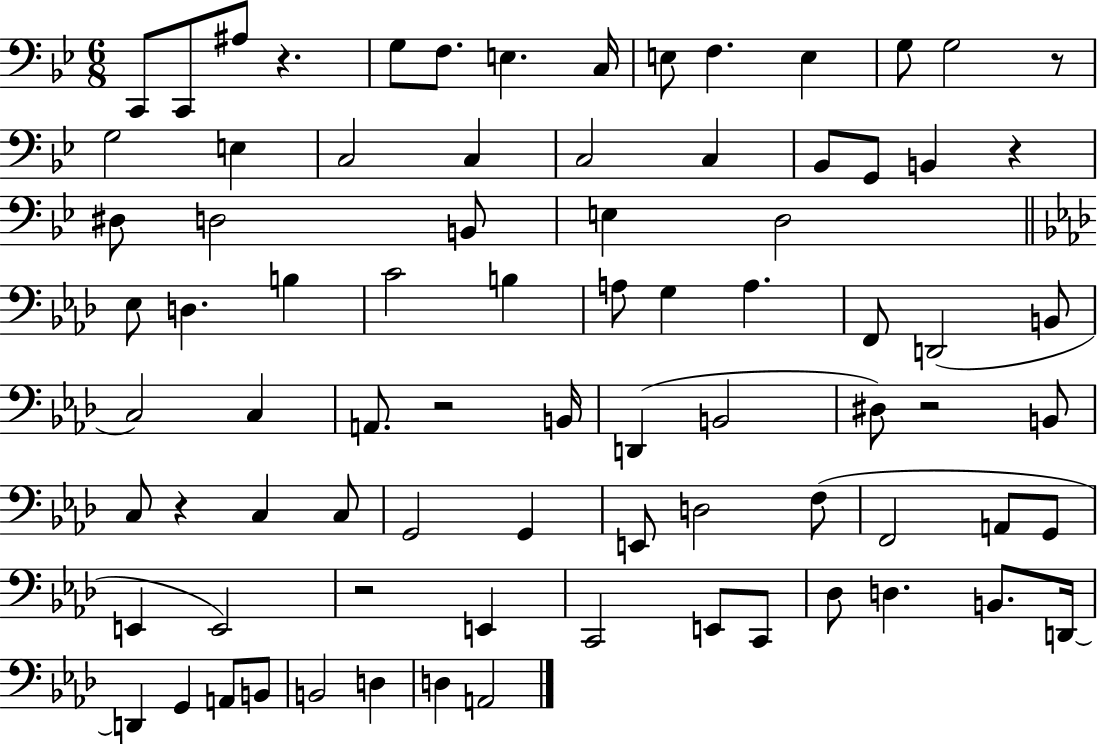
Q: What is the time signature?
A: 6/8